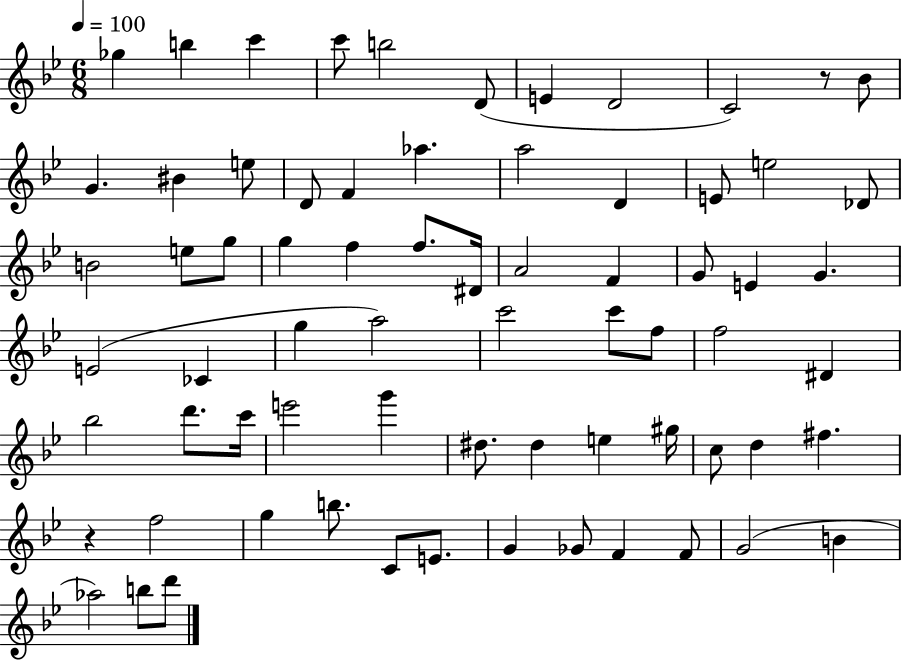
Gb5/q B5/q C6/q C6/e B5/h D4/e E4/q D4/h C4/h R/e Bb4/e G4/q. B#4/q E5/e D4/e F4/q Ab5/q. A5/h D4/q E4/e E5/h Db4/e B4/h E5/e G5/e G5/q F5/q F5/e. D#4/s A4/h F4/q G4/e E4/q G4/q. E4/h Cb4/q G5/q A5/h C6/h C6/e F5/e F5/h D#4/q Bb5/h D6/e. C6/s E6/h G6/q D#5/e. D#5/q E5/q G#5/s C5/e D5/q F#5/q. R/q F5/h G5/q B5/e. C4/e E4/e. G4/q Gb4/e F4/q F4/e G4/h B4/q Ab5/h B5/e D6/e